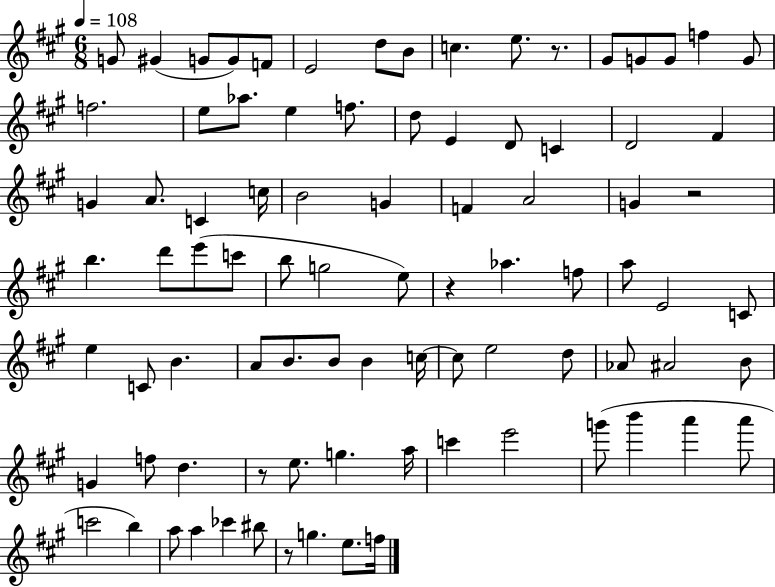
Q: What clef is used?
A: treble